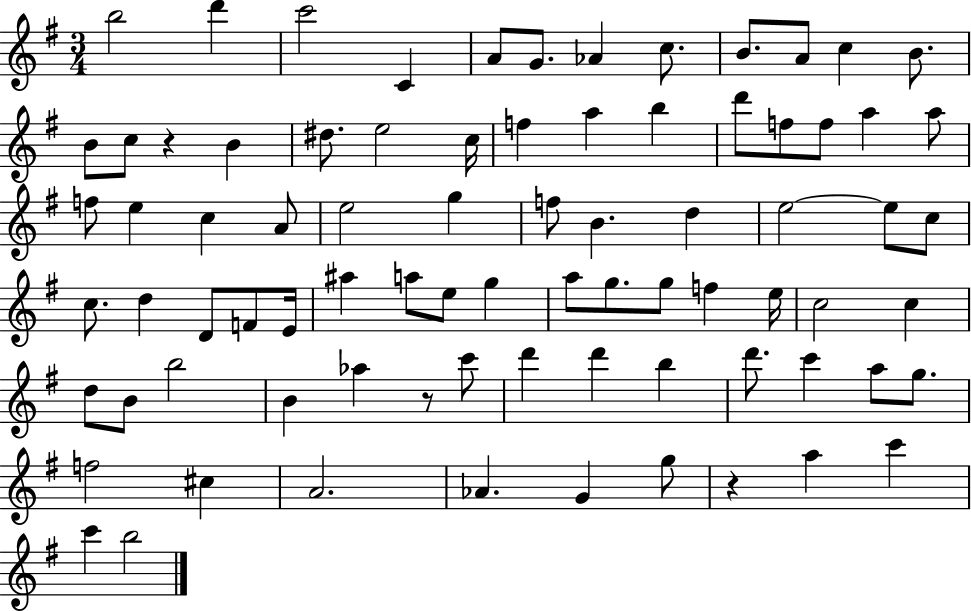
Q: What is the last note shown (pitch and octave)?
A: B5